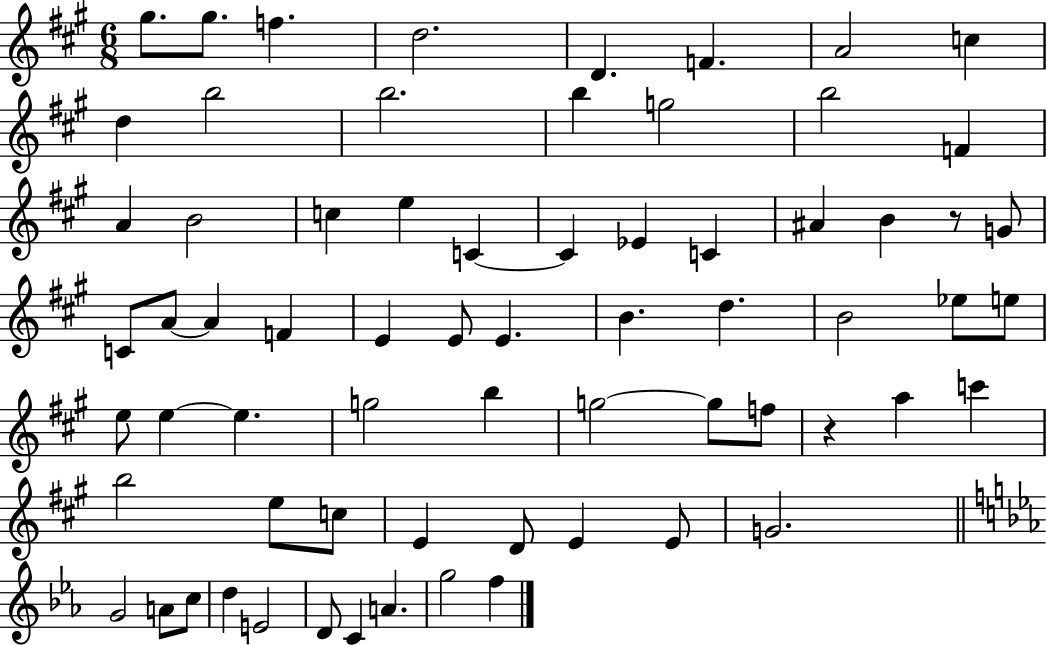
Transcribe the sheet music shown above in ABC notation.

X:1
T:
M:6/8
L:1/8
K:A
g3/2 g3/2 =f3 | d6 | D3 =F3 | A4 =c2 |
d2 b4 | b6 | b2 =g4 | b4 =F2 |
A2 B4 | =c2 e2 =C2- | =C2 _E2 =C2 | ^A2 B2 z =G |
=C A- A2 =F2 | E2 E E3 | B3 d3 | B4 _e =e |
e e2- e3 | =g4 b2 | =g4- =g =f | z2 a2 =c'2 |
b4 e =c | E2 D E2 E | =G6 ||
K:Eb
G4 =A c | d2 =E4 | D C2 =A3 | g4 f2 |]